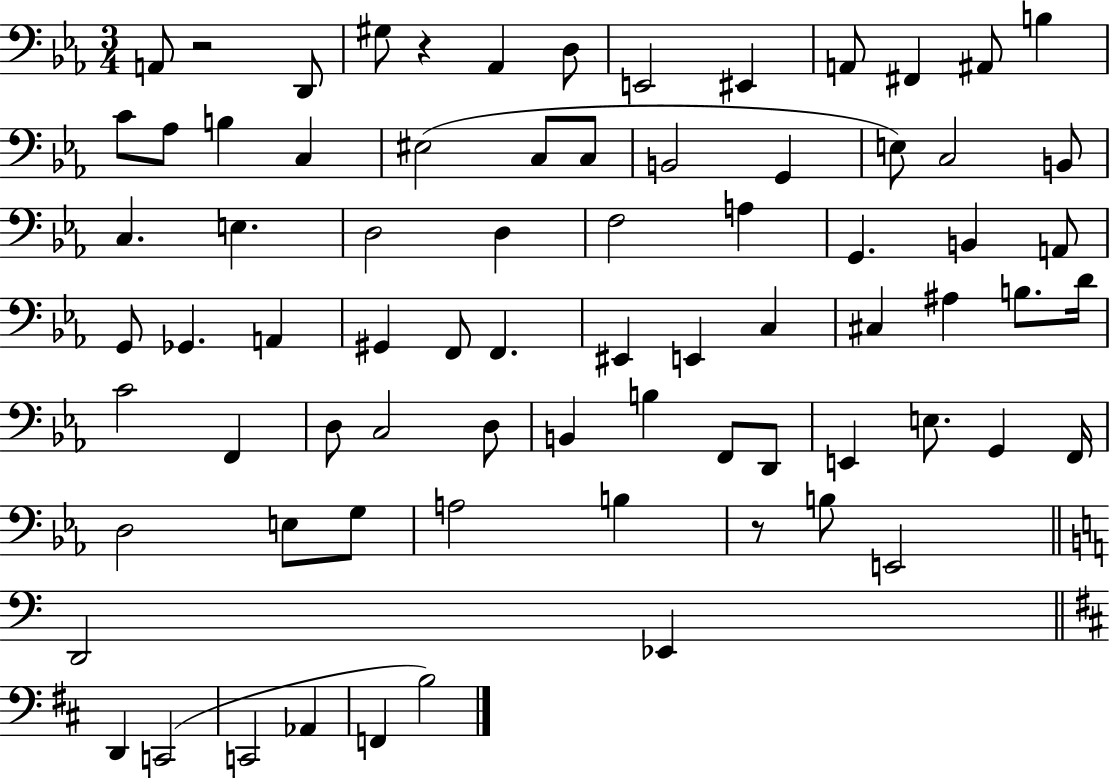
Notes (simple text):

A2/e R/h D2/e G#3/e R/q Ab2/q D3/e E2/h E#2/q A2/e F#2/q A#2/e B3/q C4/e Ab3/e B3/q C3/q E#3/h C3/e C3/e B2/h G2/q E3/e C3/h B2/e C3/q. E3/q. D3/h D3/q F3/h A3/q G2/q. B2/q A2/e G2/e Gb2/q. A2/q G#2/q F2/e F2/q. E#2/q E2/q C3/q C#3/q A#3/q B3/e. D4/s C4/h F2/q D3/e C3/h D3/e B2/q B3/q F2/e D2/e E2/q E3/e. G2/q F2/s D3/h E3/e G3/e A3/h B3/q R/e B3/e E2/h D2/h Eb2/q D2/q C2/h C2/h Ab2/q F2/q B3/h